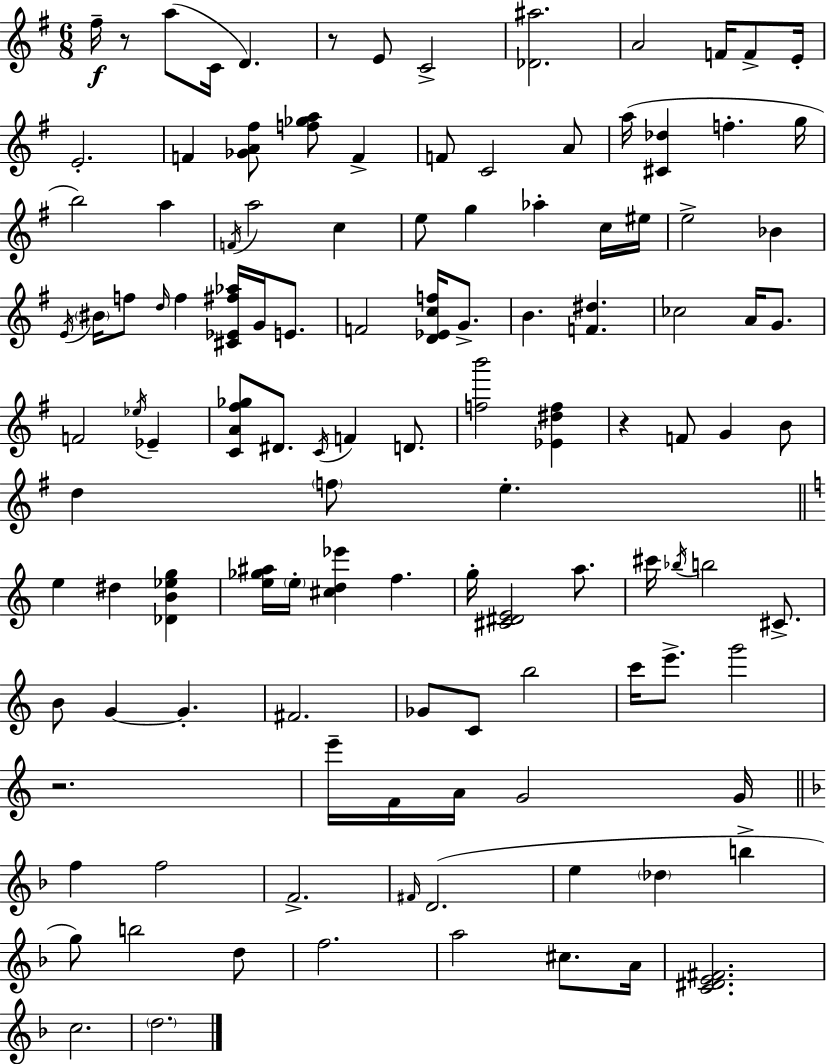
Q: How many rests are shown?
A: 4